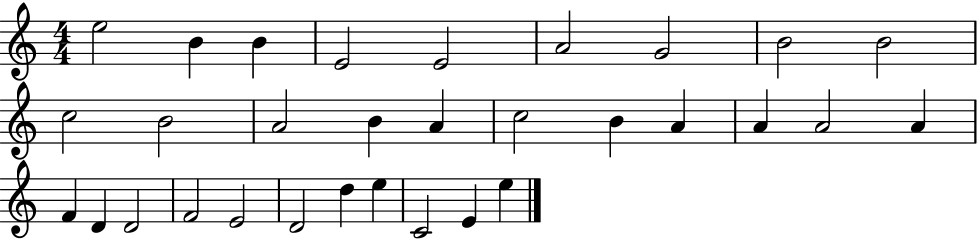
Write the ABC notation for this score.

X:1
T:
M:4/4
L:1/8
K:C
e4 B2 B2 | E4 E4 | A4 G4 | B4 B4 |
c4 B4 | A4 B2 A2 | c4 B2 A2 | A2 A4 A2 |
F2 D2 D4 | F4 E4 | D4 d2 e2 | C4 E2 e2 |]